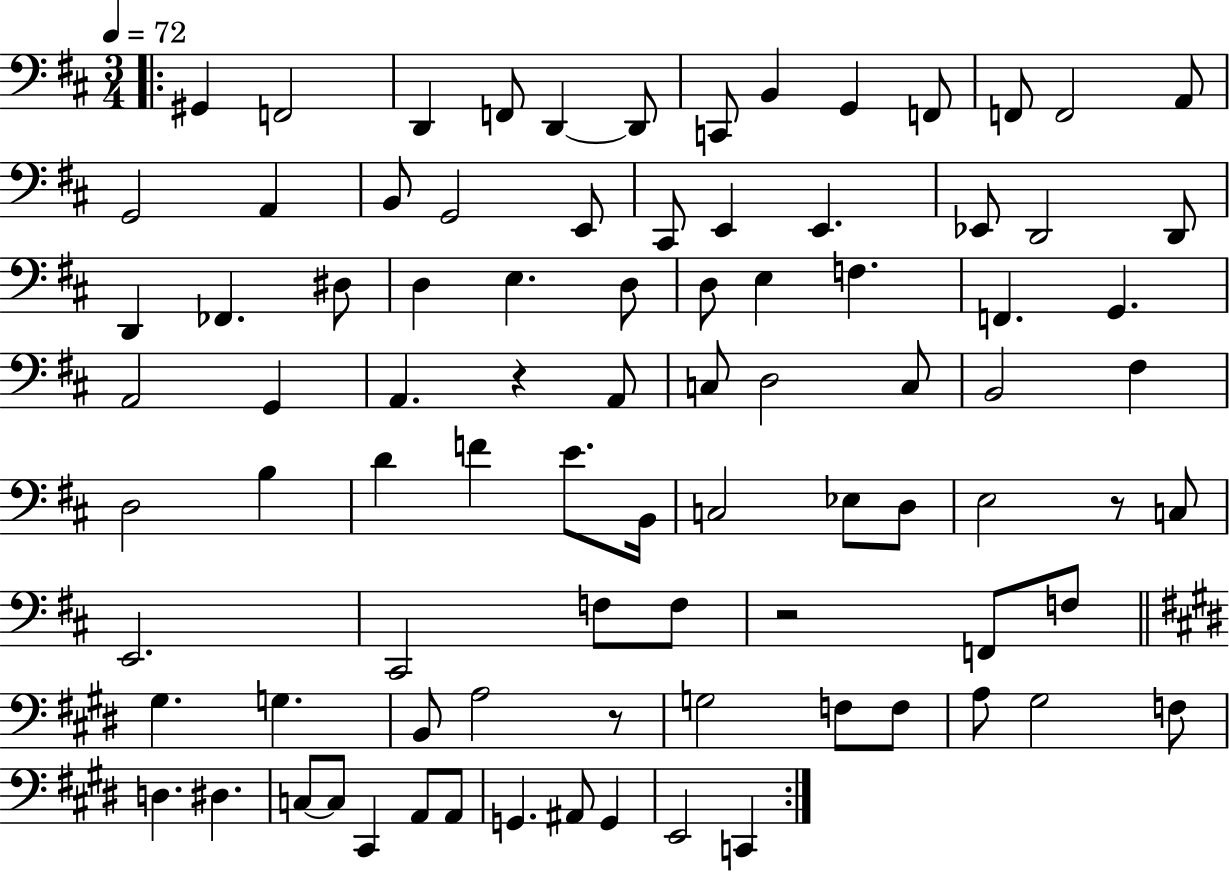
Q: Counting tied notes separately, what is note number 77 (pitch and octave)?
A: A2